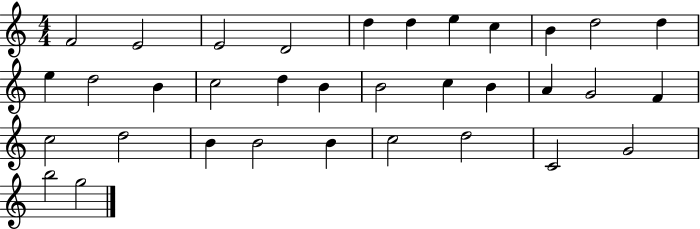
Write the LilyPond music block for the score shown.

{
  \clef treble
  \numericTimeSignature
  \time 4/4
  \key c \major
  f'2 e'2 | e'2 d'2 | d''4 d''4 e''4 c''4 | b'4 d''2 d''4 | \break e''4 d''2 b'4 | c''2 d''4 b'4 | b'2 c''4 b'4 | a'4 g'2 f'4 | \break c''2 d''2 | b'4 b'2 b'4 | c''2 d''2 | c'2 g'2 | \break b''2 g''2 | \bar "|."
}